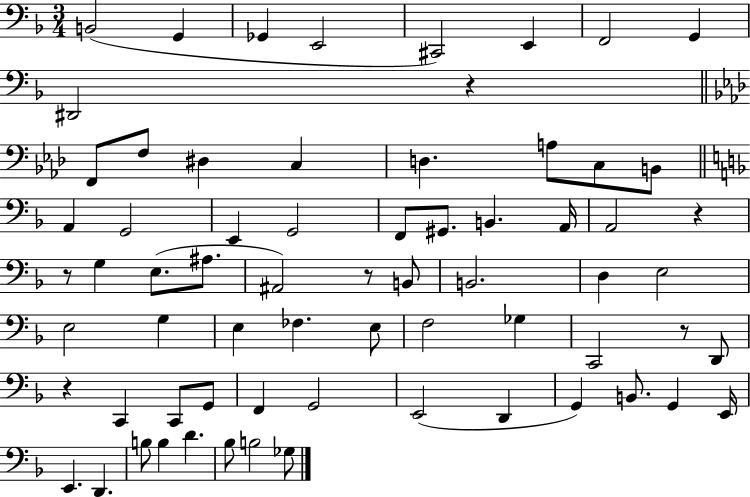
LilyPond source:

{
  \clef bass
  \numericTimeSignature
  \time 3/4
  \key f \major
  b,2( g,4 | ges,4 e,2 | cis,2) e,4 | f,2 g,4 | \break dis,2 r4 | \bar "||" \break \key aes \major f,8 f8 dis4 c4 | d4. a8 c8 b,8 | \bar "||" \break \key f \major a,4 g,2 | e,4 g,2 | f,8 gis,8. b,4. a,16 | a,2 r4 | \break r8 g4 e8.( ais8. | ais,2) r8 b,8 | b,2. | d4 e2 | \break e2 g4 | e4 fes4. e8 | f2 ges4 | c,2 r8 d,8 | \break r4 c,4 c,8 g,8 | f,4 g,2 | e,2( d,4 | g,4) b,8. g,4 e,16 | \break e,4. d,4. | b8 b4 d'4. | bes8 b2 ges8 | \bar "|."
}